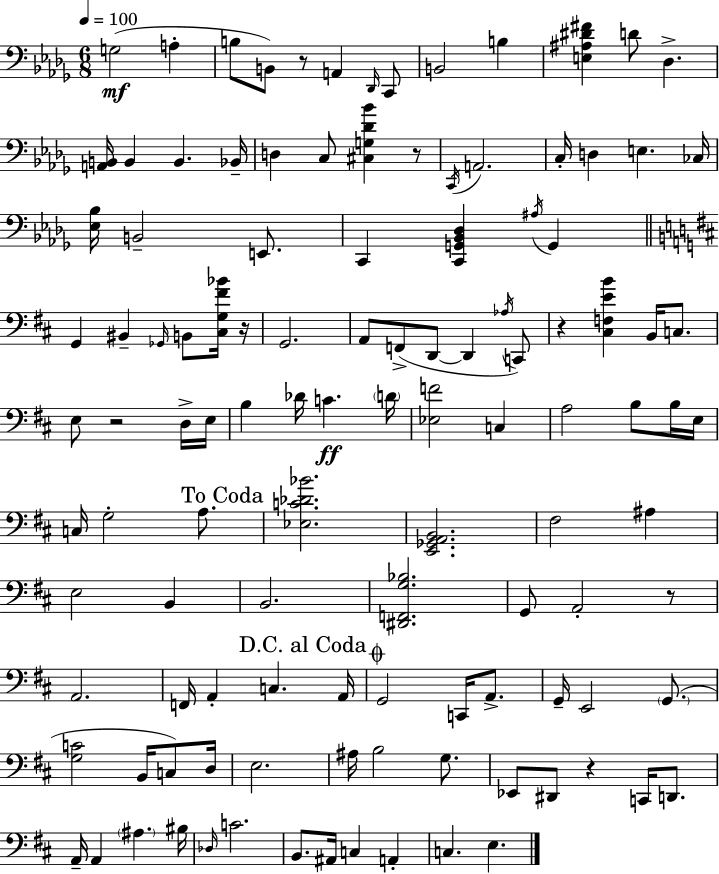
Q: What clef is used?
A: bass